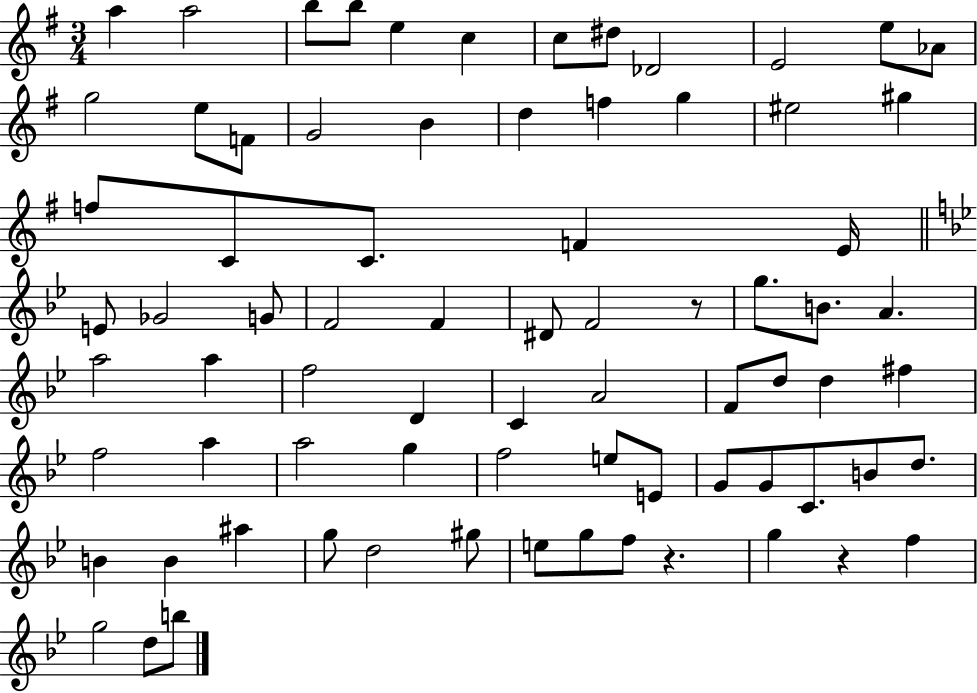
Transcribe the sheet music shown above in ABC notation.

X:1
T:
M:3/4
L:1/8
K:G
a2 a4 | b b e2 c2 | c ^d _D4 | E4 e _A |
g4 e =F | G4 B2 | d2 =f2 g2 | ^e4 ^g2 |
=f C C3/2 =F2 E/2 ||
K:Bb
=E _G4 =G | F4 F2 | ^D F4 z | g3/2 =B3/2 A3 |
a4 a2 | f4 D2 | C2 A4 | F d d2 ^f2 |
f4 a2 | a4 g2 | f4 =e =E | G G C3/2 =B d3/2 |
=B2 =B2 ^a2 | g d4 ^g | =e g f z3 | g2 z2 f2 |
g4 d =b |]